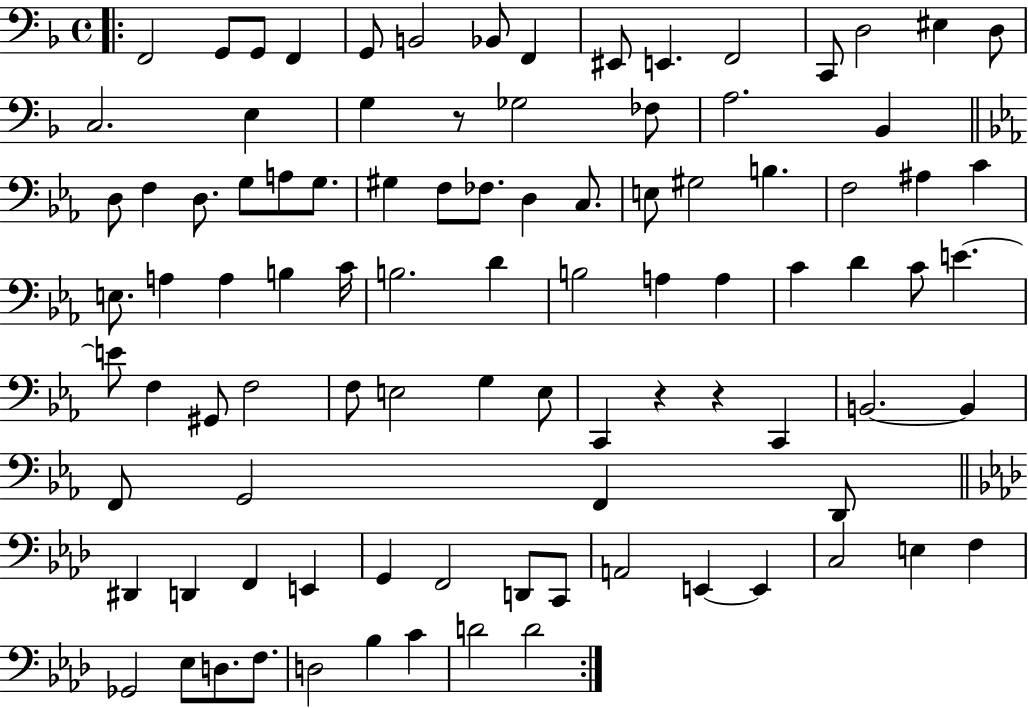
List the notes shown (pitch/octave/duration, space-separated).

F2/h G2/e G2/e F2/q G2/e B2/h Bb2/e F2/q E#2/e E2/q. F2/h C2/e D3/h E#3/q D3/e C3/h. E3/q G3/q R/e Gb3/h Fb3/e A3/h. Bb2/q D3/e F3/q D3/e. G3/e A3/e G3/e. G#3/q F3/e Fb3/e. D3/q C3/e. E3/e G#3/h B3/q. F3/h A#3/q C4/q E3/e. A3/q A3/q B3/q C4/s B3/h. D4/q B3/h A3/q A3/q C4/q D4/q C4/e E4/q. E4/e F3/q G#2/e F3/h F3/e E3/h G3/q E3/e C2/q R/q R/q C2/q B2/h. B2/q F2/e G2/h F2/q D2/e D#2/q D2/q F2/q E2/q G2/q F2/h D2/e C2/e A2/h E2/q E2/q C3/h E3/q F3/q Gb2/h Eb3/e D3/e. F3/e. D3/h Bb3/q C4/q D4/h D4/h